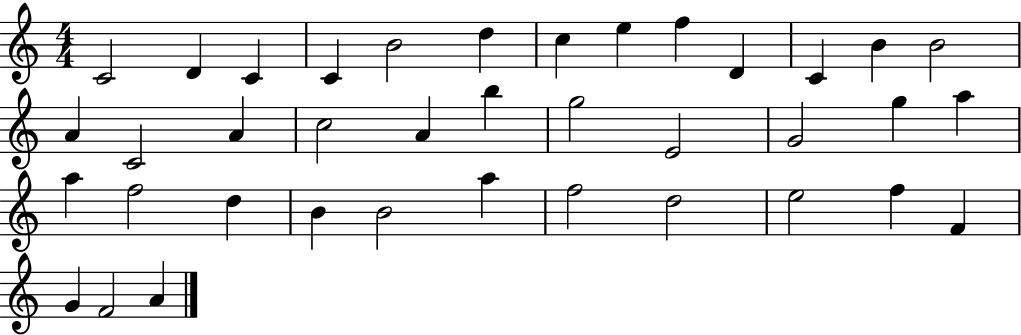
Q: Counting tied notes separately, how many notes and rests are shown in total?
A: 38